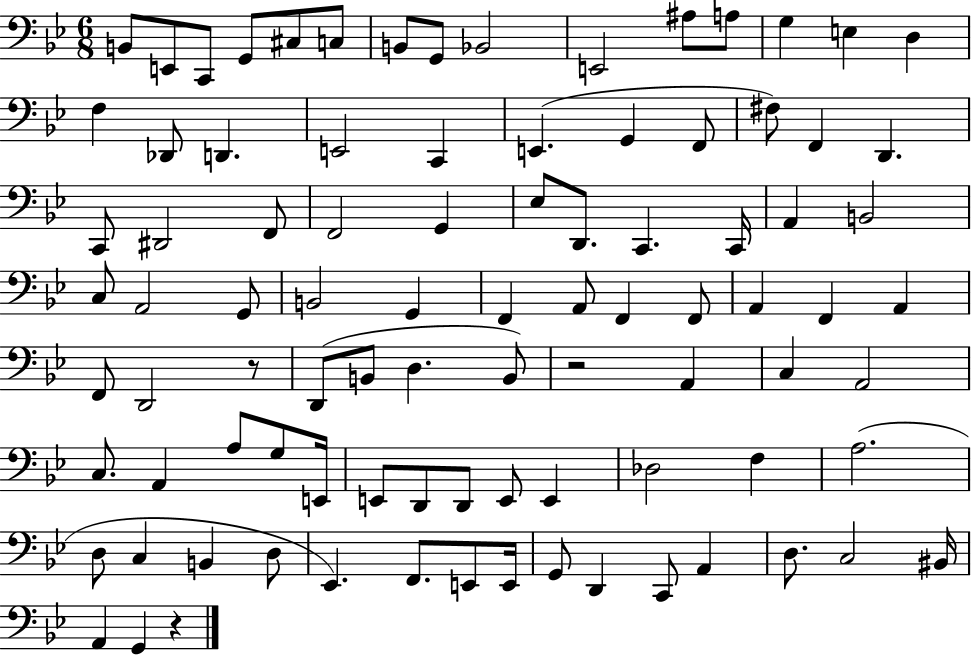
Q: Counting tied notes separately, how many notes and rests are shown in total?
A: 91